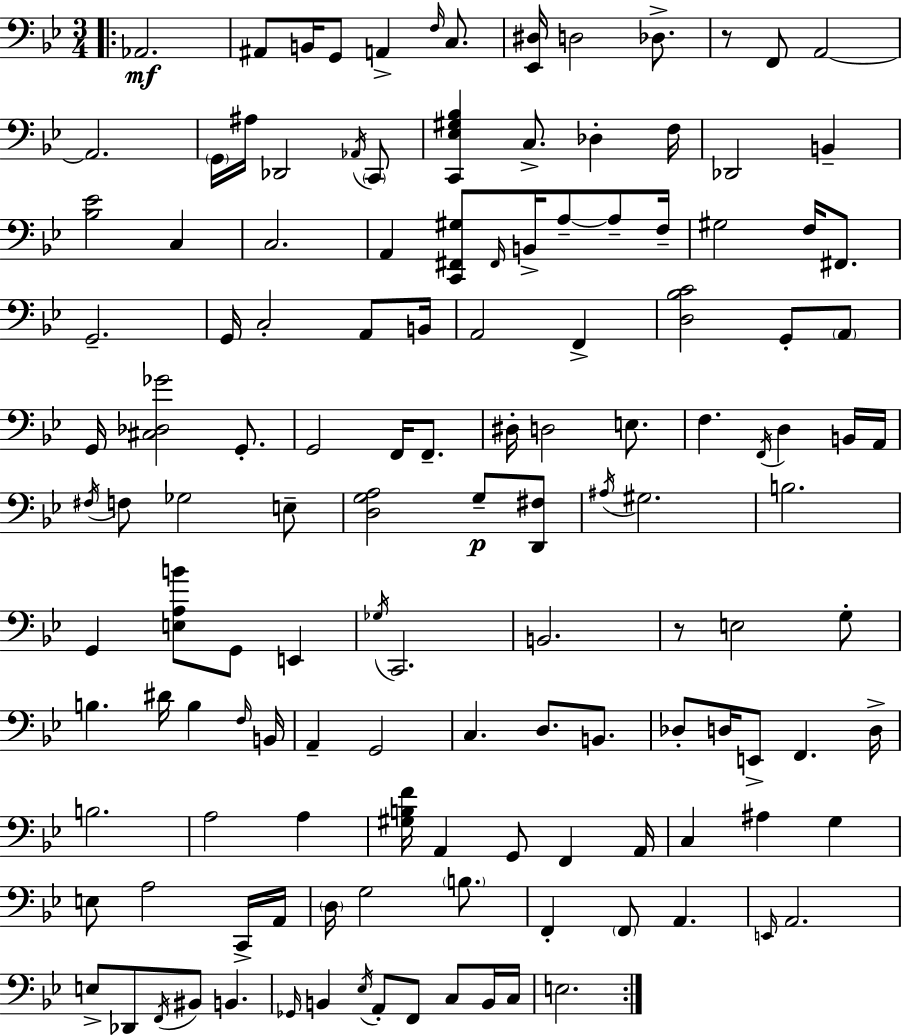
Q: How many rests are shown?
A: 2